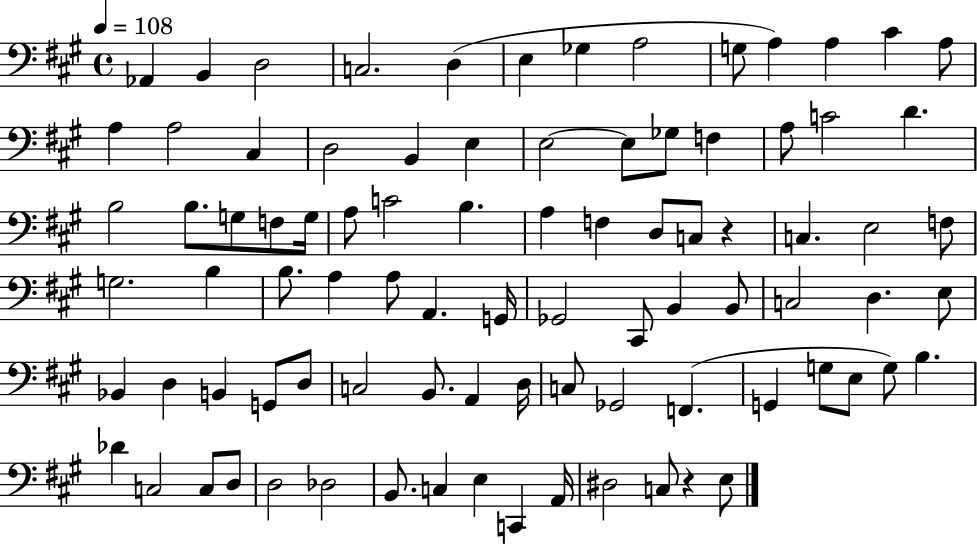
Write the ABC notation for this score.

X:1
T:
M:C
L:1/8
Q:1/4=108
K:A clef=bass
_A,,2 B,,2 D,4 | =C,6 (D,2 | E,2 _G,2 A,4 | =G, A,2) A,2 C2 A, |
A,2 A,4 C,2 | D,4 B,,2 E,2 | E,4- E, _G, =F,2 | A, =C4 D3 |
B,4 B,3/2 =G, =F, =G,/2 | A, =C4 B,3 | A,2 =F,2 D, =C, z2 | =C,3 E,4 =F, |
=G,6 B,2 | B,3/2 A,2 A, A,,3 =G,,/2 | _G,,4 C,, B,,2 B,, | =C,4 D,3 E, |
_B,,2 D,2 =B,,2 =G,, D, | =C,4 B,,3/2 A,,2 D,/2 | =C, _G,,4 (=F,,3 | =G,,2 =G, E, =G,) B,3 |
_D2 =C,4 =C, =D, | D,4 _D,4 | B,,3/2 =C,2 E,2 =C,,2 A,,/2 | ^D,4 =C, z2 E, |]